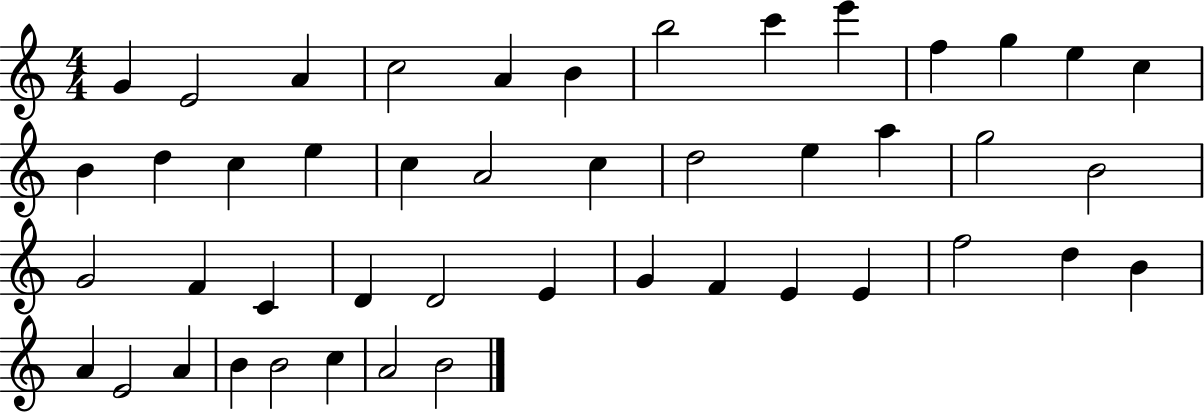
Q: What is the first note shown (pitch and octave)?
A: G4